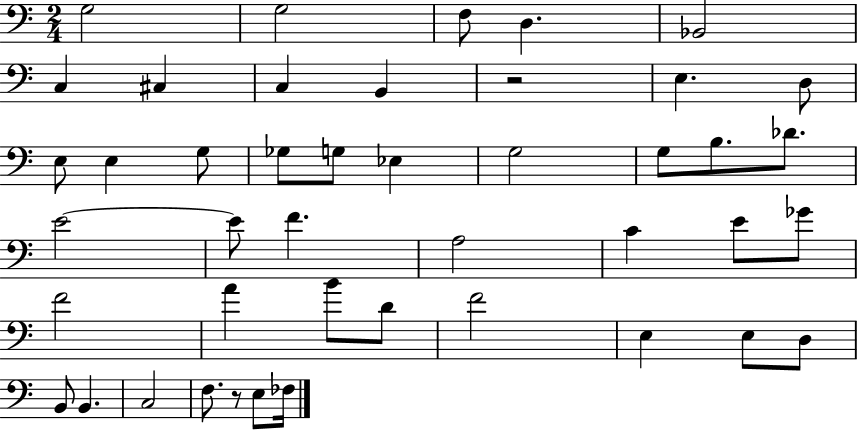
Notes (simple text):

G3/h G3/h F3/e D3/q. Bb2/h C3/q C#3/q C3/q B2/q R/h E3/q. D3/e E3/e E3/q G3/e Gb3/e G3/e Eb3/q G3/h G3/e B3/e. Db4/e. E4/h E4/e F4/q. A3/h C4/q E4/e Gb4/e F4/h A4/q B4/e D4/e F4/h E3/q E3/e D3/e B2/e B2/q. C3/h F3/e. R/e E3/e Fb3/s